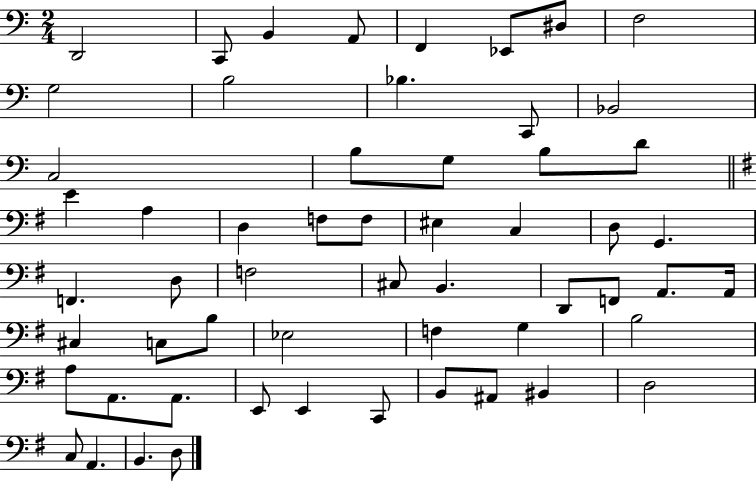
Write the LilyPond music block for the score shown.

{
  \clef bass
  \numericTimeSignature
  \time 2/4
  \key c \major
  d,2 | c,8 b,4 a,8 | f,4 ees,8 dis8 | f2 | \break g2 | b2 | bes4. c,8 | bes,2 | \break c2 | b8 g8 b8 d'8 | \bar "||" \break \key g \major e'4 a4 | d4 f8 f8 | eis4 c4 | d8 g,4. | \break f,4. d8 | f2 | cis8 b,4. | d,8 f,8 a,8. a,16 | \break cis4 c8 b8 | ees2 | f4 g4 | b2 | \break a8 a,8. a,8. | e,8 e,4 c,8 | b,8 ais,8 bis,4 | d2 | \break c8 a,4. | b,4. d8 | \bar "|."
}